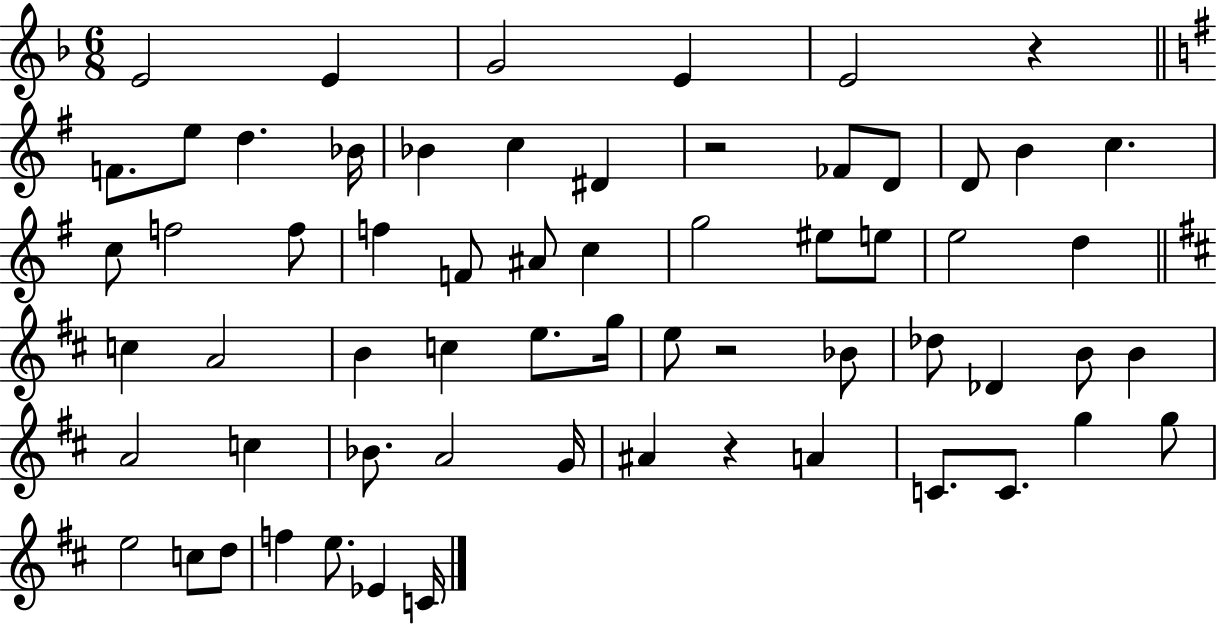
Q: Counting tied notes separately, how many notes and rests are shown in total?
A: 63